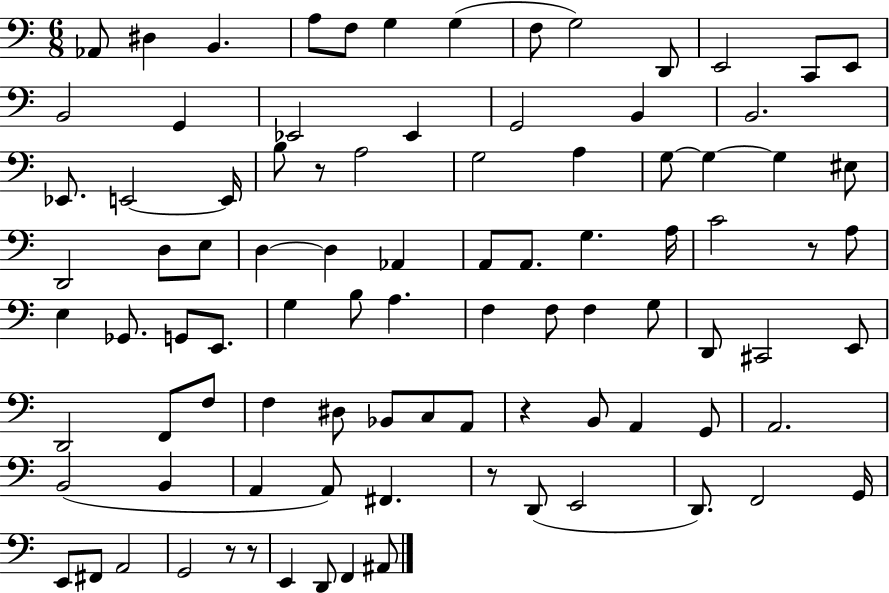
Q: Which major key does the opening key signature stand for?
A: C major